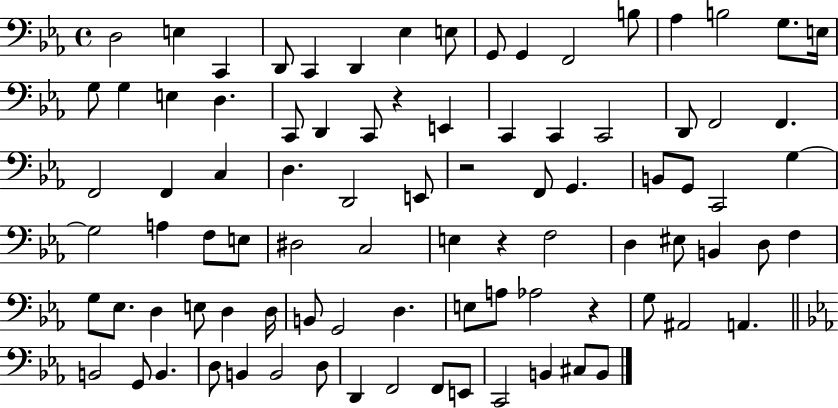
D3/h E3/q C2/q D2/e C2/q D2/q Eb3/q E3/e G2/e G2/q F2/h B3/e Ab3/q B3/h G3/e. E3/s G3/e G3/q E3/q D3/q. C2/e D2/q C2/e R/q E2/q C2/q C2/q C2/h D2/e F2/h F2/q. F2/h F2/q C3/q D3/q. D2/h E2/e R/h F2/e G2/q. B2/e G2/e C2/h G3/q G3/h A3/q F3/e E3/e D#3/h C3/h E3/q R/q F3/h D3/q E#3/e B2/q D3/e F3/q G3/e Eb3/e. D3/q E3/e D3/q D3/s B2/e G2/h D3/q. E3/e A3/e Ab3/h R/q G3/e A#2/h A2/q. B2/h G2/e B2/q. D3/e B2/q B2/h D3/e D2/q F2/h F2/e E2/e C2/h B2/q C#3/e B2/e